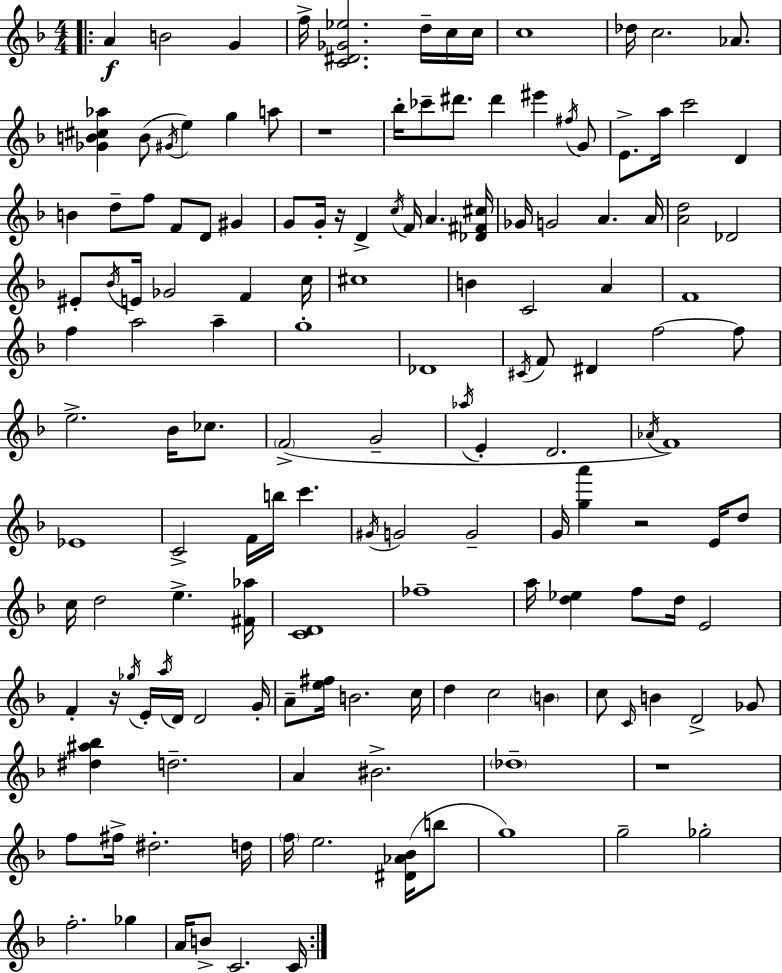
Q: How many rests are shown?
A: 5